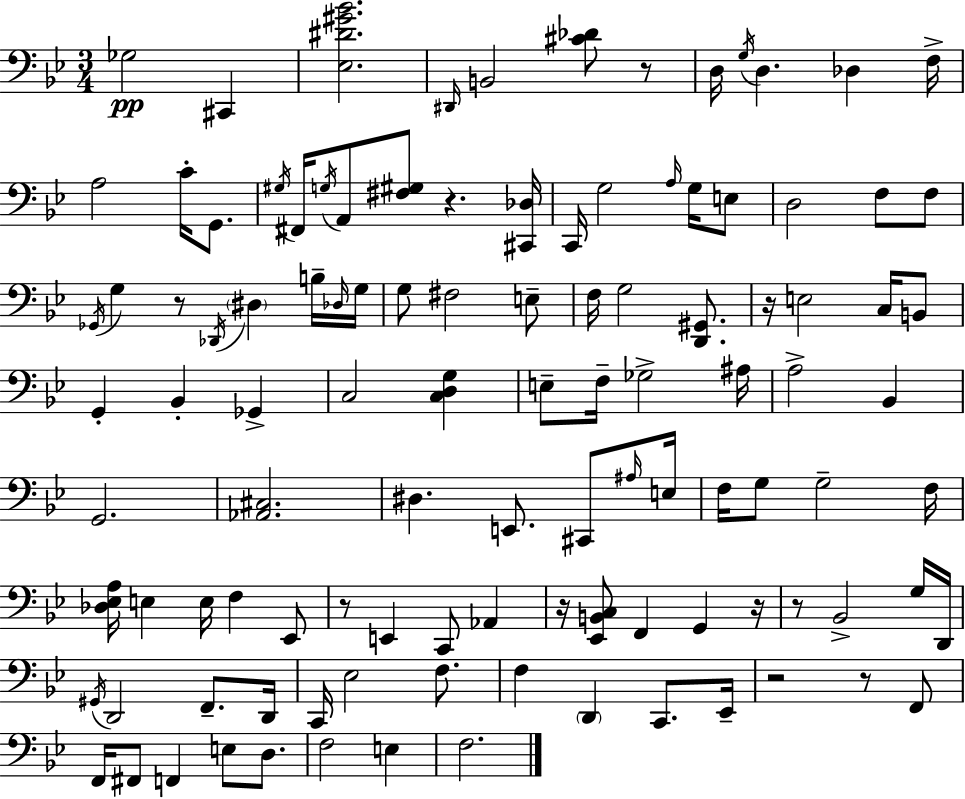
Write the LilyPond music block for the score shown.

{
  \clef bass
  \numericTimeSignature
  \time 3/4
  \key bes \major
  ges2\pp cis,4 | <ees dis' gis' bes'>2. | \grace { dis,16 } b,2 <cis' des'>8 r8 | d16 \acciaccatura { g16 } d4. des4 f16-> | \break a2 c'16-. g,8. | \acciaccatura { gis16 } fis,16 \acciaccatura { g16 } a,8 <fis gis>8 r4. <cis, des>16 | c,16 g2 \grace { a16 } g16 e8 | d2 f8 f8 | \break \acciaccatura { ges,16 } g4 r8 \acciaccatura { des,16 } \parenthesize dis4 b16-- \grace { des16 } g16 | g8 fis2 e8-- | f16 g2 <d, gis,>8. | r16 e2 c16 b,8 | \break g,4-. bes,4-. ges,4-> | c2 <c d g>4 | e8-- f16-- ges2-> ais16 | a2-> bes,4 | \break g,2. | <aes, cis>2. | dis4. e,8. cis,8 \grace { ais16 } e16 | f16 g8 g2-- f16 | \break <des ees a>16 e4 e16 f4 ees,8 | r8 e,4 c,8 aes,4 | r16 <ees, b, c>8 f,4 g,4 r16 | r8 bes,2-> g16 d,16 | \break \acciaccatura { gis,16 } d,2 f,8.-- d,16 | c,16 ees2 f8. | f4 \parenthesize d,4 c,8. ees,16-- | r2 r8 f,8 | \break f,16 fis,8 f,4 e8 d8. | f2 e4 | f2. | \bar "|."
}